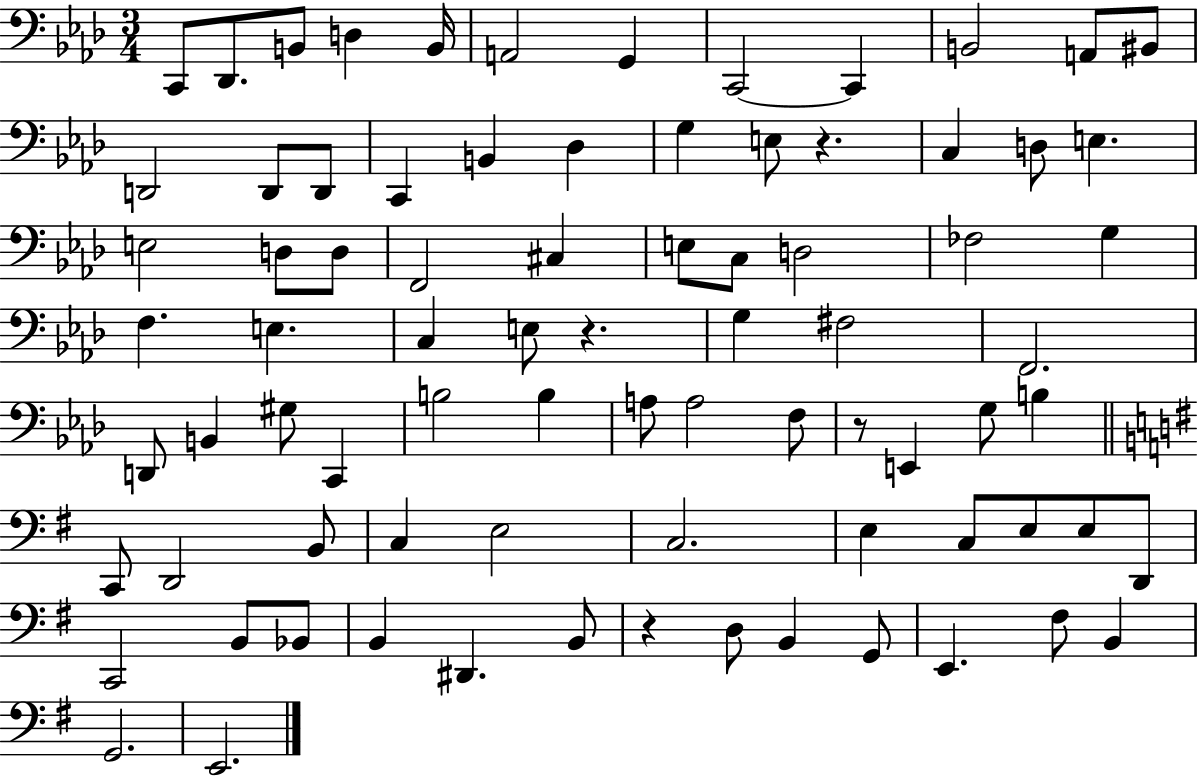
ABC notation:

X:1
T:
M:3/4
L:1/8
K:Ab clef=bass
C,, D,,3/2 =B,, =D,2 =B,,/2 | =A,,4 G,,2 | C,,4- C,,2 | =B,,4 =A,, ^B,, |
=D,,4 =D,, =D,, | C,,2 =B,,2 D,2 | G,2 =E, z3 | C,2 =D, =E,3 |
=E,4 =D, =D, | F,,4 ^C,2 | =E, C, =D,4 | _F,4 G,2 |
F,3 =E,3 | C,2 =E, z3 | G,2 ^F,4 | F,,6 |
=D,, =B,,2 ^G, C,,2 | =B,4 =B,2 | =A, =A,4 F, | z =E,,2 G, =B,2 ||
K:Em clef=bass
C,, D,,4 B,, | C,2 E,4 | C,6 | E,2 C, E, E, D,, |
C,,4 B,, _B,, | B,,2 ^D,,3 B,, | z2 D, B,,2 G,, | E,,3 F, B,,2 |
G,,6 | E,,6 |]